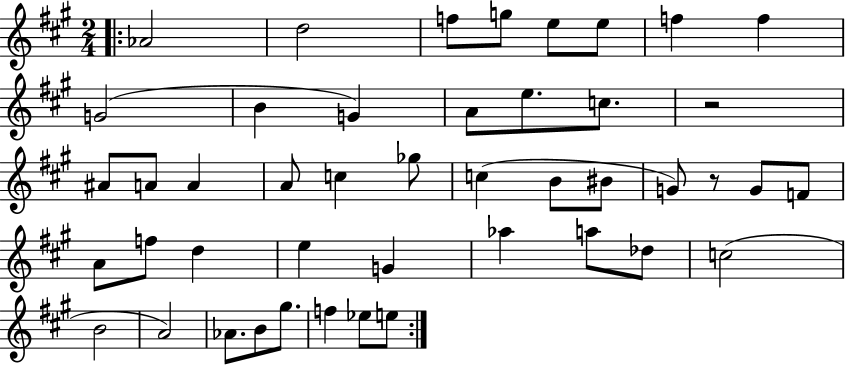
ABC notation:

X:1
T:
M:2/4
L:1/8
K:A
|: _A4 | d4 | =f =g e e | =f2 =f2 |
(=G4 | B2 =G2) | A e3/2 =c3/2 | z4 |
^A =A =A2 | A =c2 _g | (=c2 B ^B | =G) z =G =F |
A =f d2 | e2 =G2 | _a2 =a _d | (=c4 |
B4 | A4) | _A3/2 B g3/2 | =f2 _e =e :|